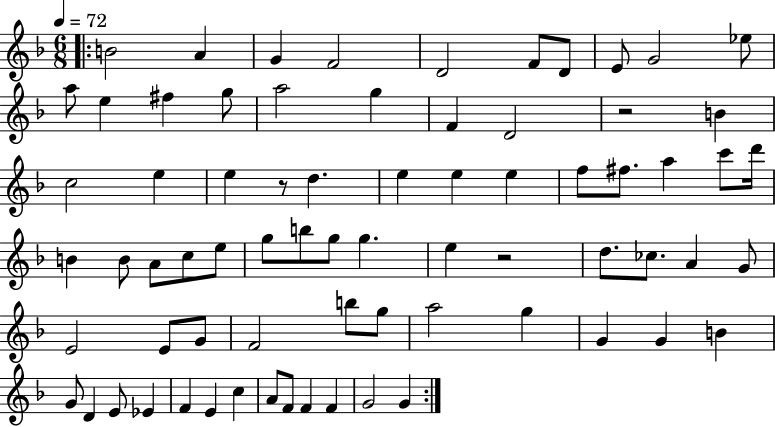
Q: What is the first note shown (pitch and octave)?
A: B4